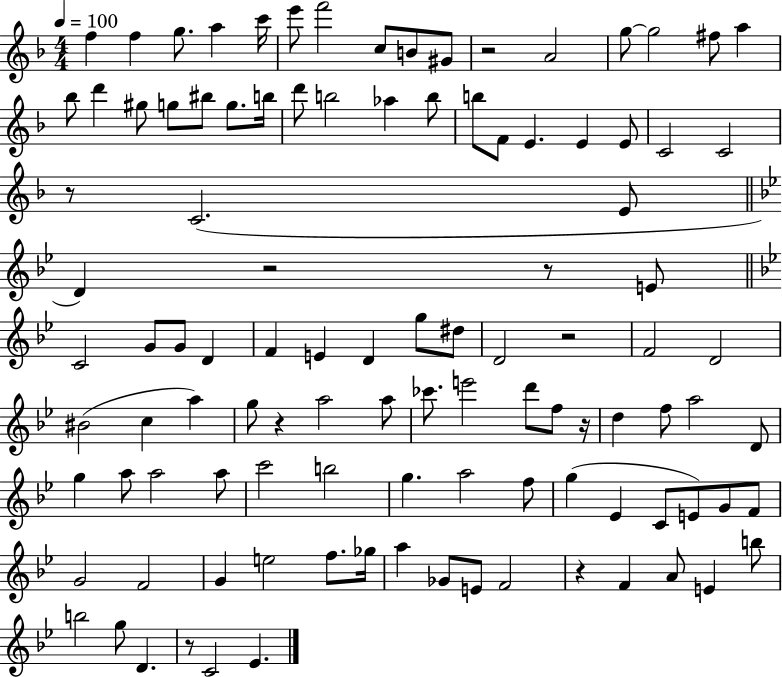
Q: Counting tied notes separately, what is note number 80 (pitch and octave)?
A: F4